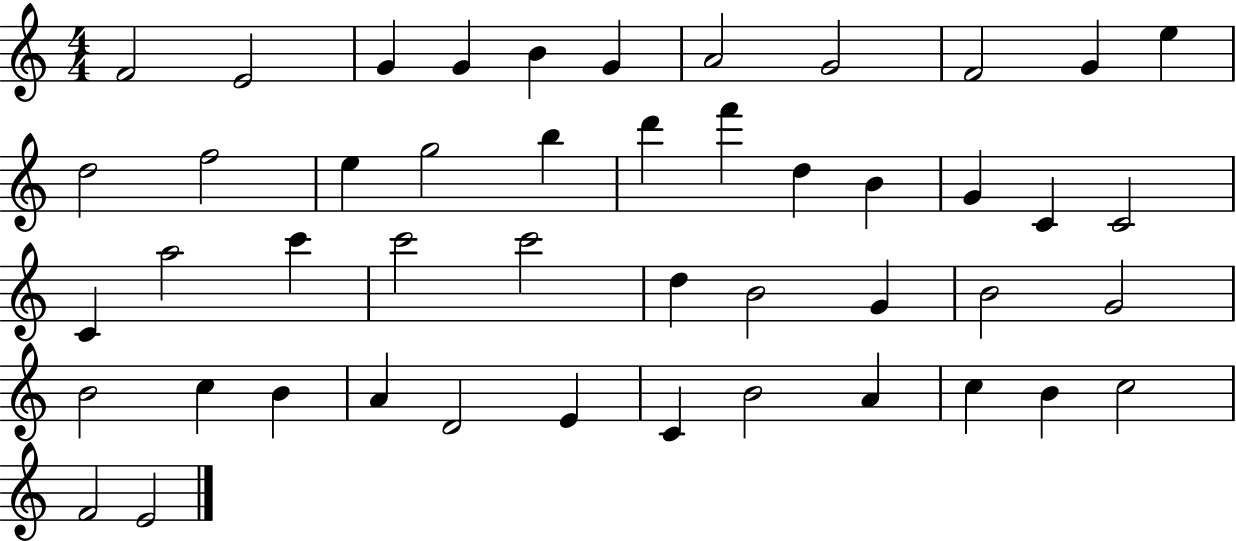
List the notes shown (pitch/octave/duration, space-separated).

F4/h E4/h G4/q G4/q B4/q G4/q A4/h G4/h F4/h G4/q E5/q D5/h F5/h E5/q G5/h B5/q D6/q F6/q D5/q B4/q G4/q C4/q C4/h C4/q A5/h C6/q C6/h C6/h D5/q B4/h G4/q B4/h G4/h B4/h C5/q B4/q A4/q D4/h E4/q C4/q B4/h A4/q C5/q B4/q C5/h F4/h E4/h